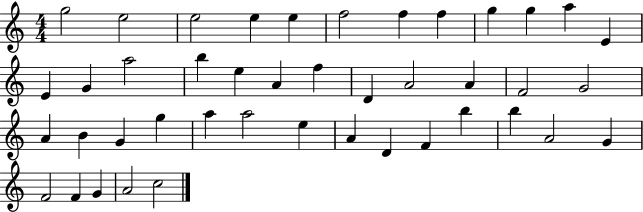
X:1
T:
M:4/4
L:1/8
K:C
g4 e4 | e4 e2 e2 | f4 f2 f2 | g2 g2 a2 E2 |
E2 G2 a4 | b2 e2 A2 f2 | D2 A4 A2 | F4 G4 |
A2 B2 G2 g2 | a2 a4 e2 | A2 D2 F2 b2 | b2 A4 G2 |
F4 F2 G2 | A4 c4 |]